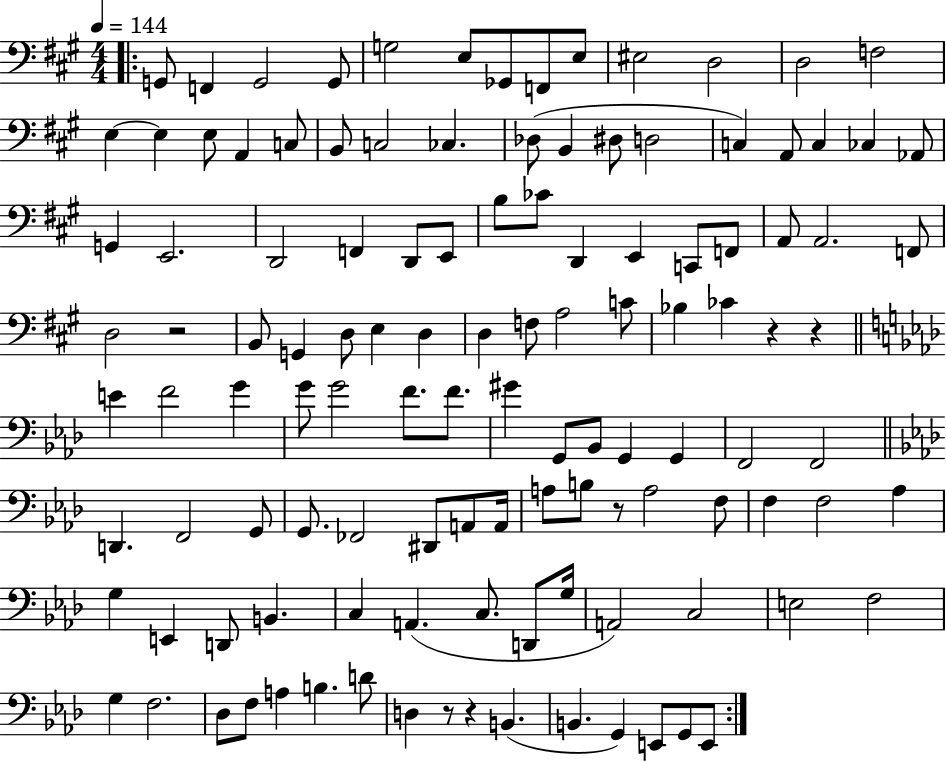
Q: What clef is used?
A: bass